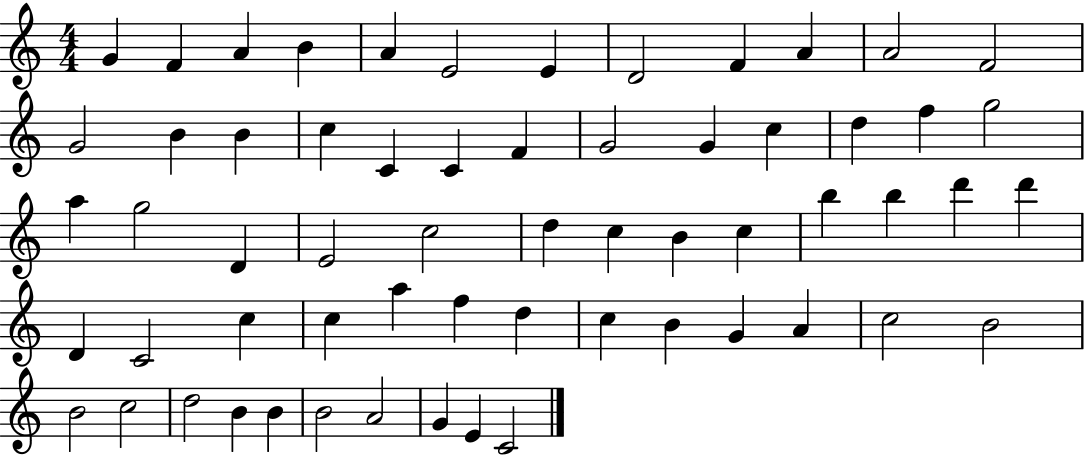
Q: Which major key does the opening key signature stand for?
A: C major